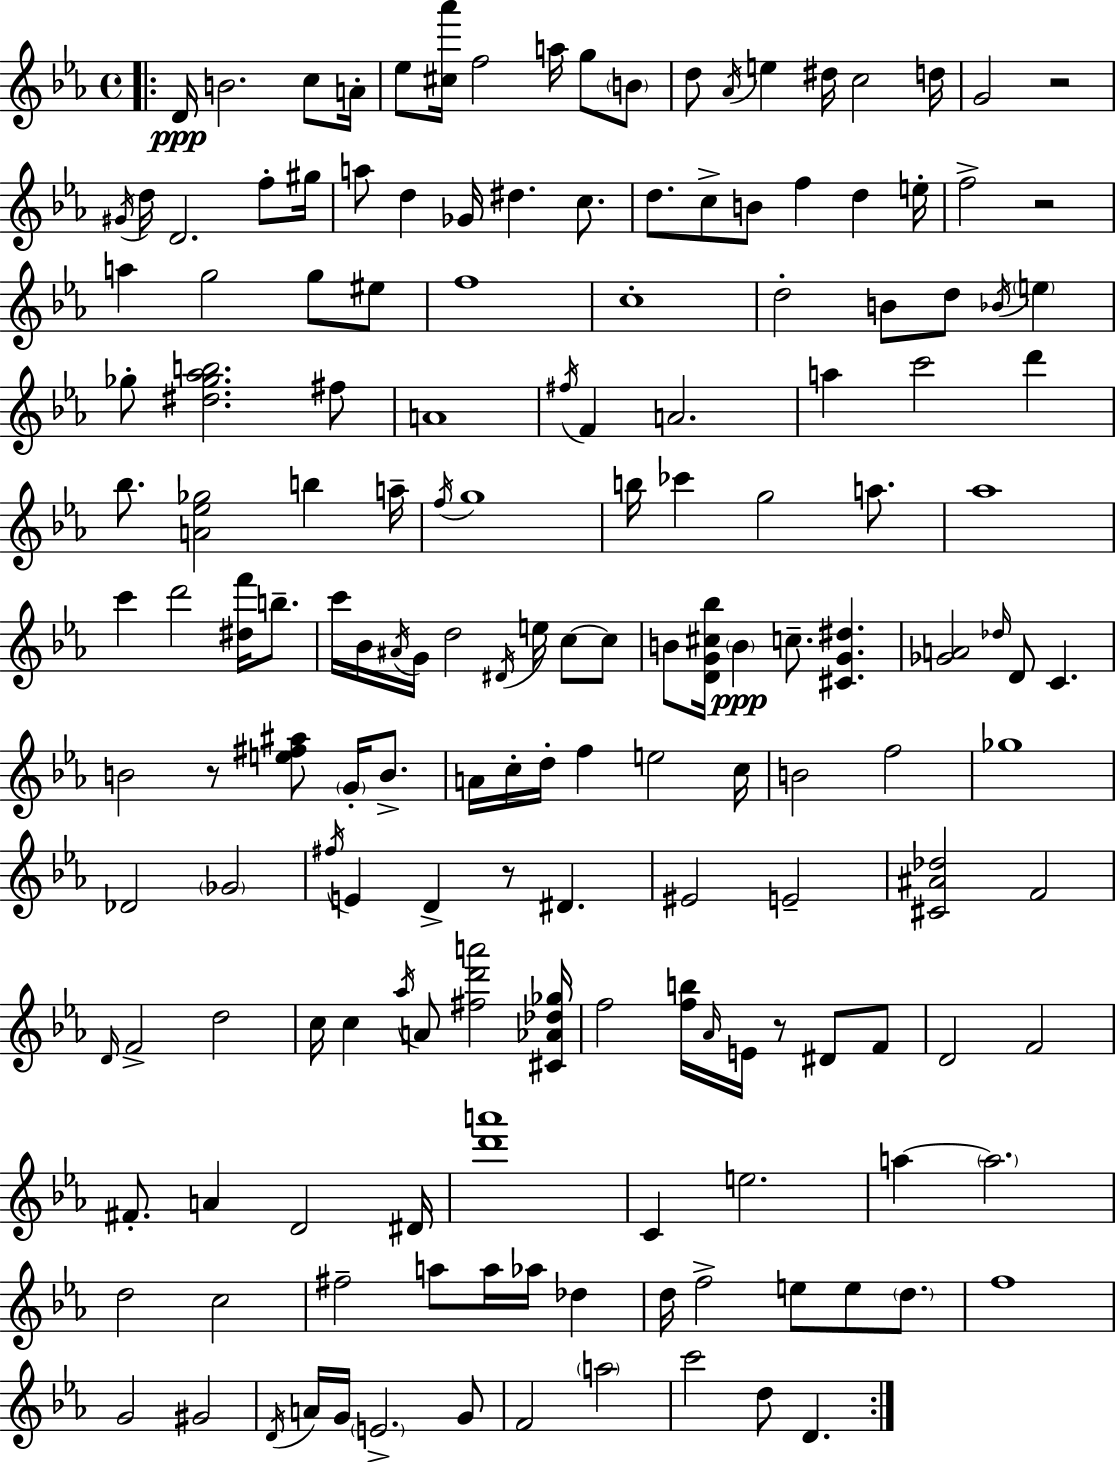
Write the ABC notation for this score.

X:1
T:
M:C
L:1/8
K:Eb
|: !ppp!D/2 =B6 c .=A/2 | e [^ca']/2 f4 =a/2 g =B | d {/A/2} =e2 ^d/2 c4 =d/2 | G4 z4 |
{/^G/2} d/2 D6 .f ^g/2 | =a d2 _G/2 ^d3 c3/2 | d3/2 !accent!c =B f2 d2 .=e/2 | !accent!f4 z4 |
=a2 g4 g ^e | f8 | .c8 | .d4 =B d {/_B/2} =e2 |
._g [^d_ga=b]6 ^f | =A8 | {/^f/2} =F2 =A6 | =a2 c'4 d'2 |
b3/2 [=Ae_g]4 =b2 !tenuto!=a/2 | {/f/2} g8 | =b/2 _c'2 g4 =a3/2 | a8 |
c'2 d'4 [^df']/2 !tenuto!=b3/2 | c'/2 B/2 {/^A/2} G/2 d4 {/^D/2} =e/2 c- c | =B [DG^c_b]/2 !ppp!=B2 !tenuto!=c3/2 [^CG^d]3 | [_G=A]4 {_d/2} =D C3 |
=B4 z [=e^f^a] .G/2 !accent!=B3/2 | =A/2 .c/2 .d/2 f2 =e4 c/2 | =B4 f4 | _g8 |
_D4 _G4 | {/^f/2} =E2 !accent!D2 z ^D3 | ^E4 !tenuto!=E4 | [^C^A_d]4 F4 |
{D/2} !accent!F4 d4 | c/2 c2 {/a/2} =A [^fd'=a']4 [^C_A_d_g]/2 | f4 [f=b]/2 {A/2} =E/2 z ^D F | D4 F4 |
.^F3/2 =A2 D4 ^D/2 | [d'=a']8 | C2 =e6 | =a2- =a6 |
d4 c4 | !tenuto!^f4 =a =a/2 _a/2 _d2 | d/2 !accent!f4 =e =e d3/2 | f8 |
G4 ^G4 | {/D/2} =A/2 G/2 !accent!=E6 G | F4 =a4 | c'4 d D3 :|